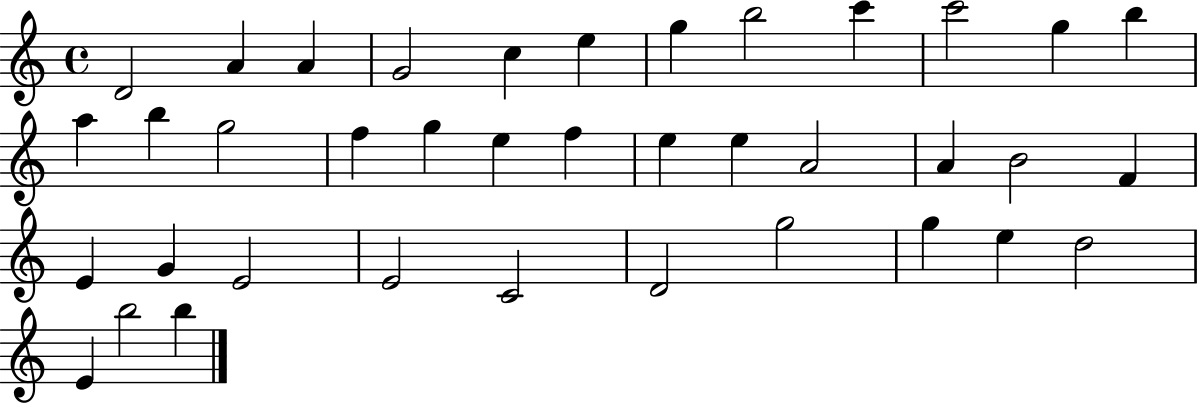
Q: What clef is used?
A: treble